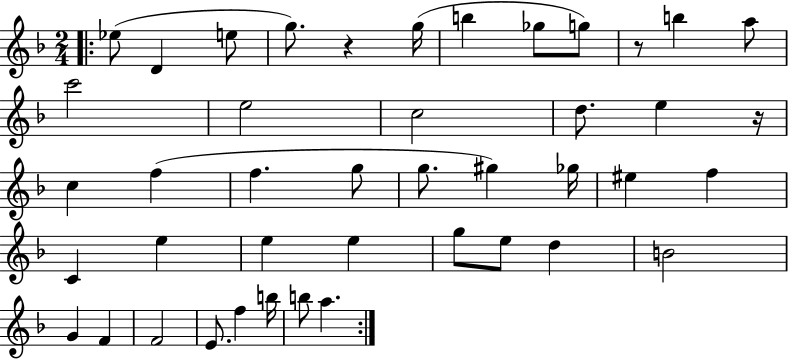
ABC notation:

X:1
T:
M:2/4
L:1/8
K:F
|: (_e D2 =e | g3/2) z2 (g/2 | =b2 _g =g) | z =b2 a |
c'4 | e4 | c4 | d3/2 e2 z/2 |
c2 (f2 | f3 g | g3/2 ^g2) _g/2 | ^e2 f2 |
C2 e2 | e2 e2 | g e d2 | =B4 |
G2 F2 | F4 | E3/2 f2 =b/2 | =b a3 :|